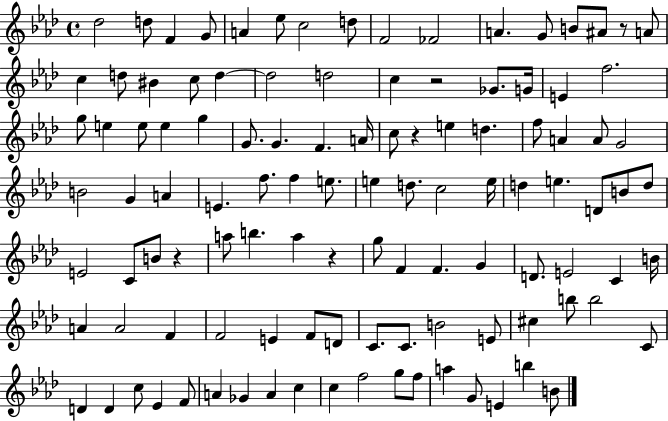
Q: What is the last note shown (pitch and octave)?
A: B4